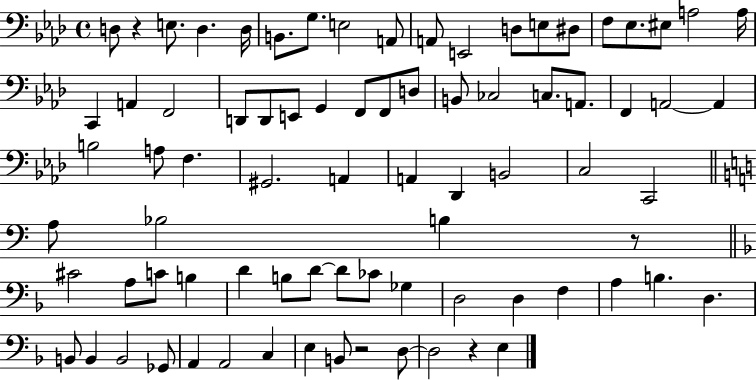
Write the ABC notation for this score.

X:1
T:
M:C
L:1/8
K:Ab clef=bass
=D, z2 =E,3/2 =D,3 =D,/2 | =B,,3/2 G,3/2 =E,4 =A,, | =A,, =E,,4 =D, =E, ^D, | F, E,3/2 ^E, =A,4 =A,/2 |
C,,2 =A,,2 F,,4 | =D,, =D,, =E,, G,,2 F,, F,, =D, | =B,, _C,4 =C,3/2 =A,,3/2 | F,,2 =A,,4- =A,,2 |
=B,4 =A, F,3 | ^G,,6 =A,,2 | =A,,2 D,,2 =B,,4 | C,4 C,,4 ||
K:C clef=bass
A, _B,4 =B,2 z ||
K:F clef=bass
^C4 A, =C =B,2 | D2 =B, D- D _C _G,2 | D,4 D,2 F,2 | A,2 =B,3 D,3 |
=B,, =B,,2 =B,,4 _G,, | A,,2 A,,4 C,2 | E,2 =B,, z4 D,- | D,4 z2 E,2 |]